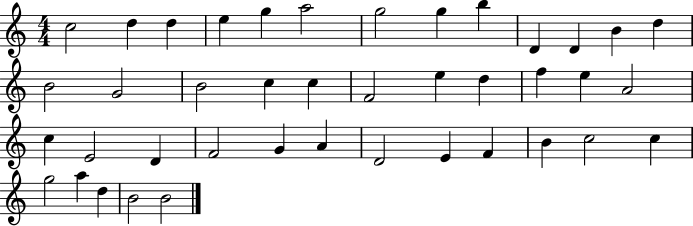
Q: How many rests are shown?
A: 0